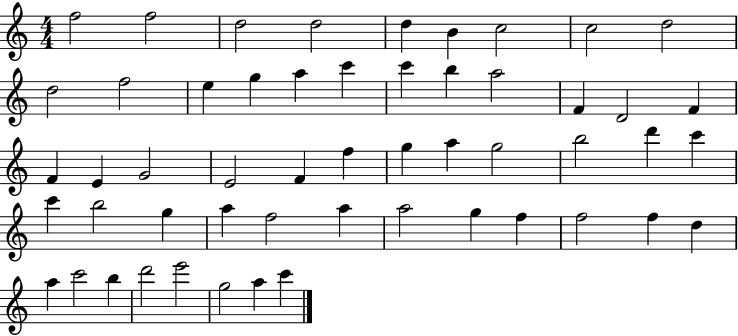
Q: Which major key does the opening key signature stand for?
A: C major